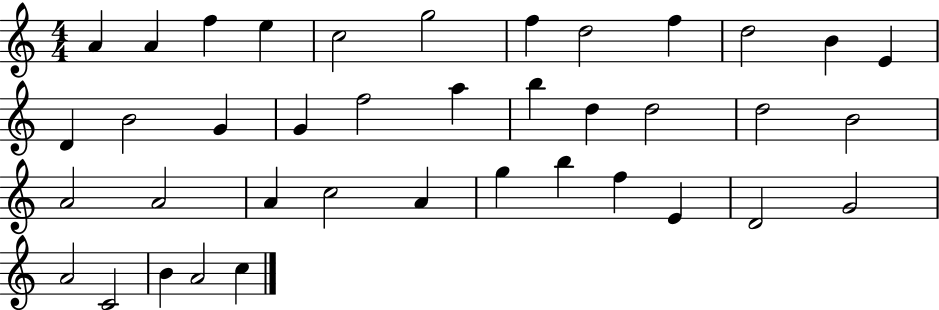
{
  \clef treble
  \numericTimeSignature
  \time 4/4
  \key c \major
  a'4 a'4 f''4 e''4 | c''2 g''2 | f''4 d''2 f''4 | d''2 b'4 e'4 | \break d'4 b'2 g'4 | g'4 f''2 a''4 | b''4 d''4 d''2 | d''2 b'2 | \break a'2 a'2 | a'4 c''2 a'4 | g''4 b''4 f''4 e'4 | d'2 g'2 | \break a'2 c'2 | b'4 a'2 c''4 | \bar "|."
}